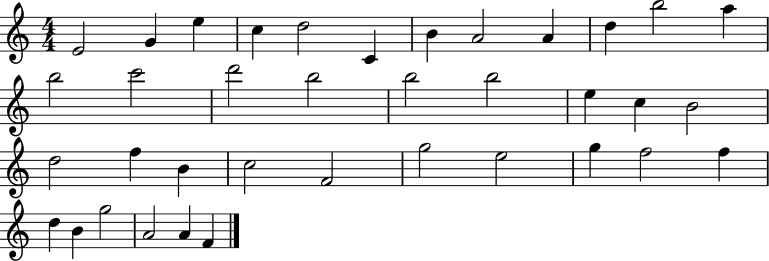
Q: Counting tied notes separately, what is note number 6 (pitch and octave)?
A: C4